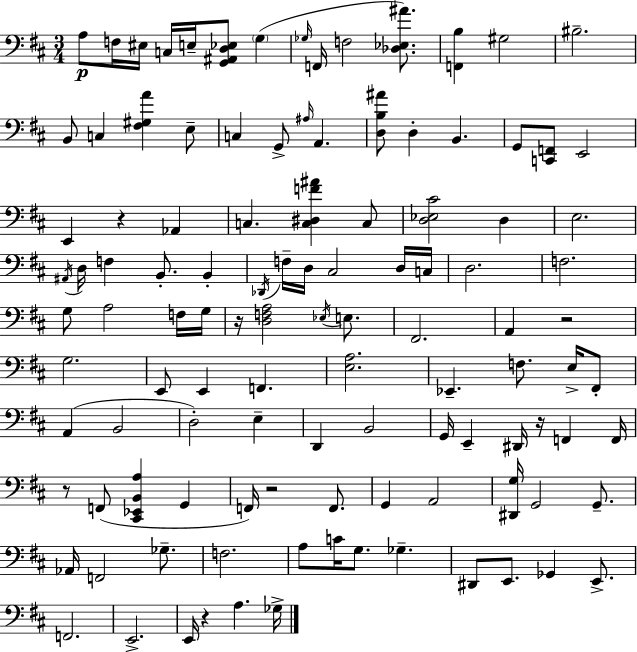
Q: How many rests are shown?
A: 7